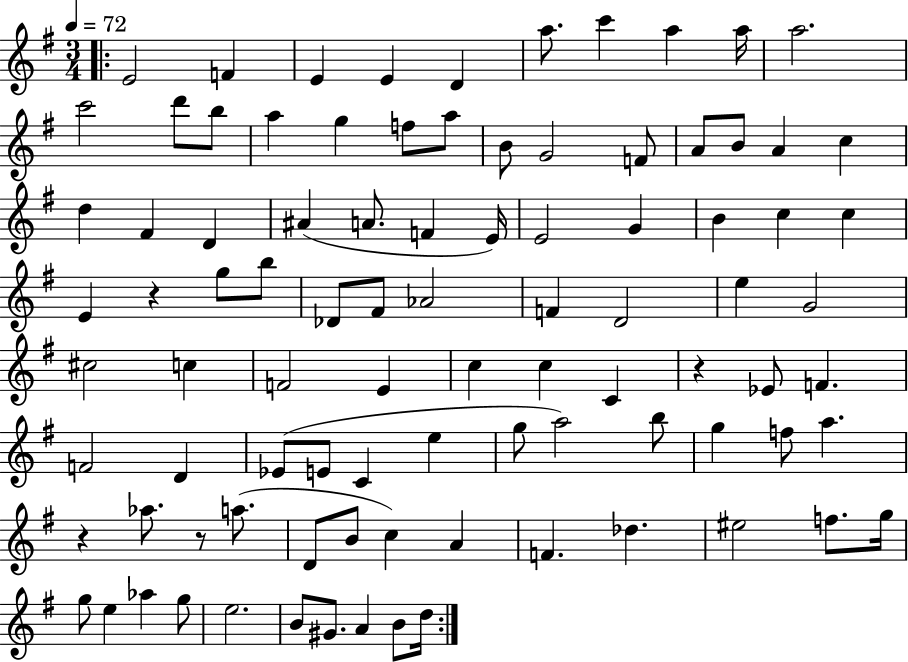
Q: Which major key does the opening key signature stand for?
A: G major